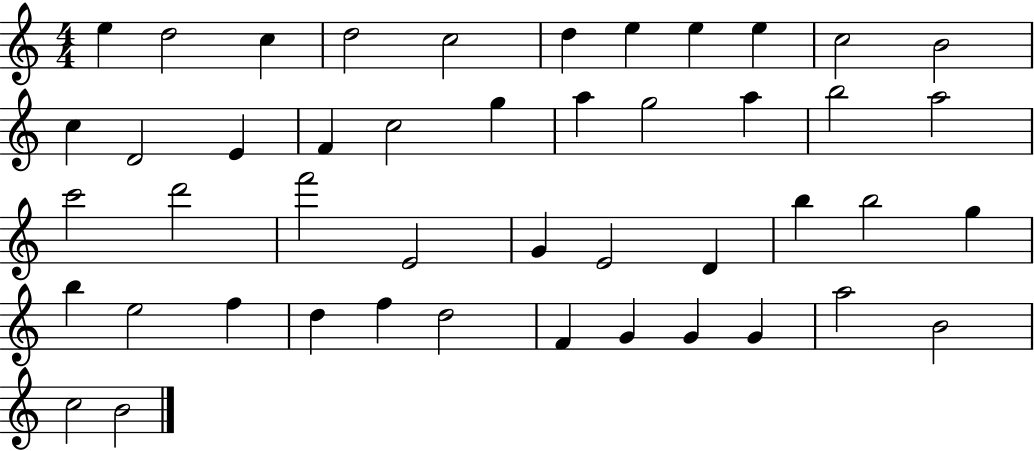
{
  \clef treble
  \numericTimeSignature
  \time 4/4
  \key c \major
  e''4 d''2 c''4 | d''2 c''2 | d''4 e''4 e''4 e''4 | c''2 b'2 | \break c''4 d'2 e'4 | f'4 c''2 g''4 | a''4 g''2 a''4 | b''2 a''2 | \break c'''2 d'''2 | f'''2 e'2 | g'4 e'2 d'4 | b''4 b''2 g''4 | \break b''4 e''2 f''4 | d''4 f''4 d''2 | f'4 g'4 g'4 g'4 | a''2 b'2 | \break c''2 b'2 | \bar "|."
}